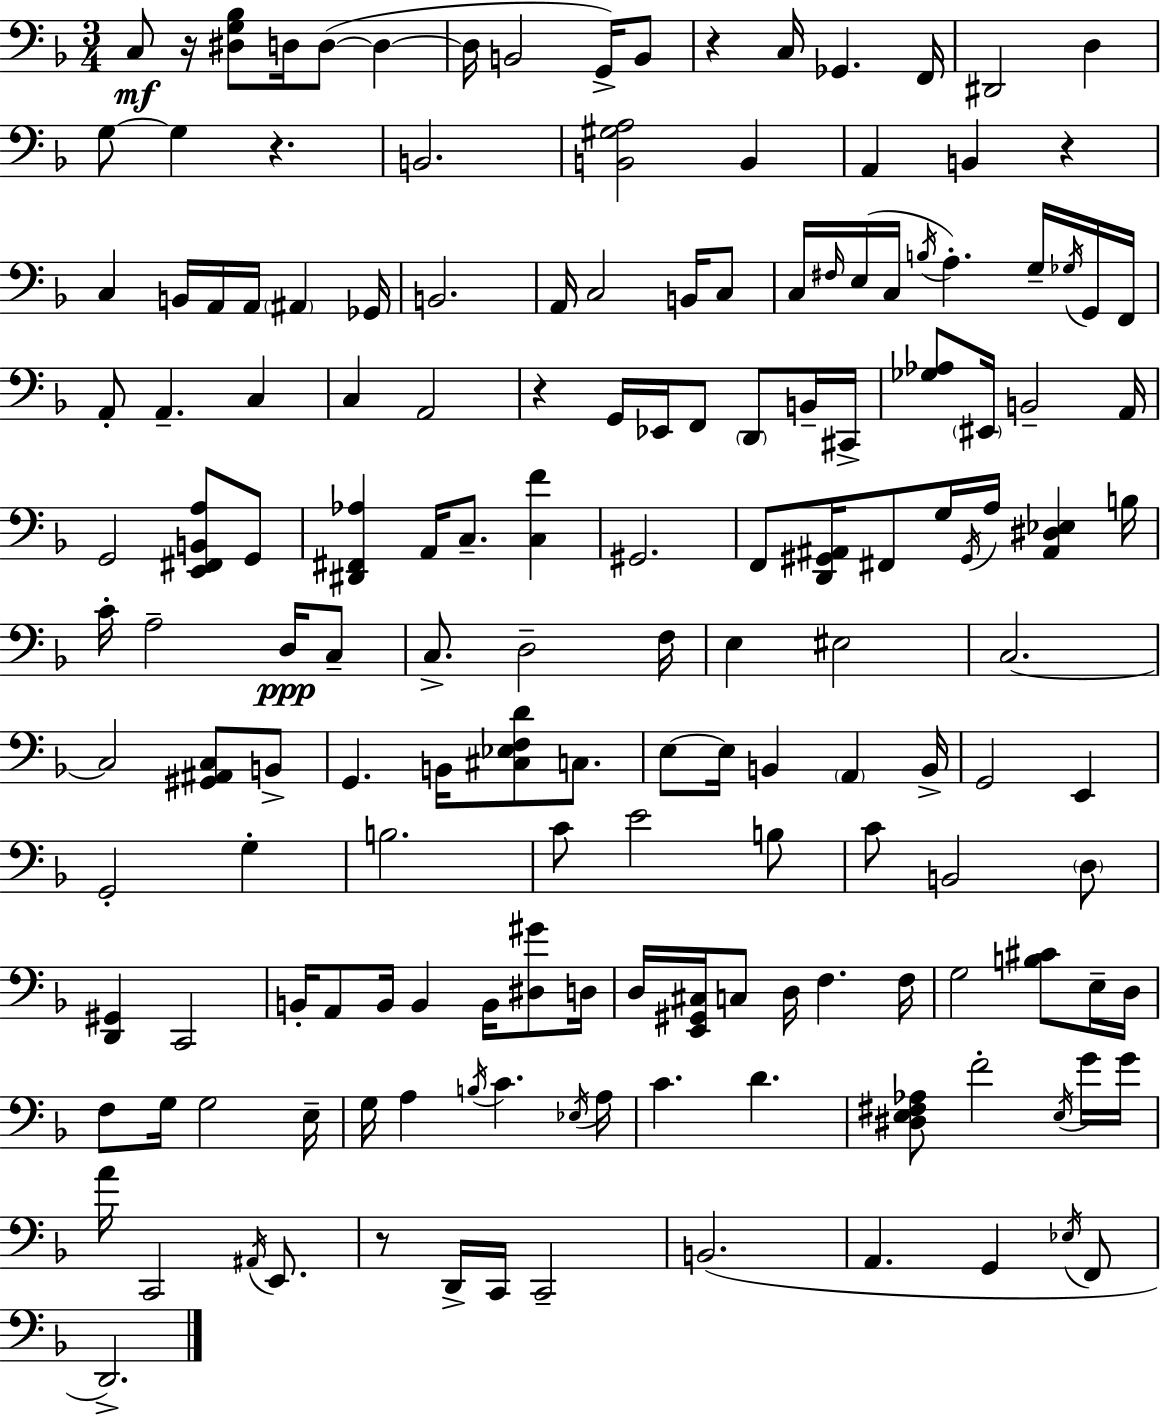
C3/e R/s [D#3,G3,Bb3]/e D3/s D3/e D3/q D3/s B2/h G2/s B2/e R/q C3/s Gb2/q. F2/s D#2/h D3/q G3/e G3/q R/q. B2/h. [B2,G#3,A3]/h B2/q A2/q B2/q R/q C3/q B2/s A2/s A2/s A#2/q Gb2/s B2/h. A2/s C3/h B2/s C3/e C3/s {F#3/s} E3/s C3/s {B3/s} A3/q. G3/s {Gb3/s} G2/s F2/s A2/e A2/q. C3/q C3/q A2/h R/q G2/s Eb2/s F2/e D2/e B2/s C#2/s [Gb3,Ab3]/e E#2/s B2/h A2/s G2/h [E2,F#2,B2,A3]/e G2/e [D#2,F#2,Ab3]/q A2/s C3/e. [C3,F4]/q G#2/h. F2/e [D2,G#2,A#2]/s F#2/e G3/s {G#2/s} A3/s [A#2,D#3,Eb3]/q B3/s C4/s A3/h D3/s C3/e C3/e. D3/h F3/s E3/q E#3/h C3/h. C3/h [G#2,A#2,C3]/e B2/e G2/q. B2/s [C#3,Eb3,F3,D4]/e C3/e. E3/e E3/s B2/q A2/q B2/s G2/h E2/q G2/h G3/q B3/h. C4/e E4/h B3/e C4/e B2/h D3/e [D2,G#2]/q C2/h B2/s A2/e B2/s B2/q B2/s [D#3,G#4]/e D3/s D3/s [E2,G#2,C#3]/s C3/e D3/s F3/q. F3/s G3/h [B3,C#4]/e E3/s D3/s F3/e G3/s G3/h E3/s G3/s A3/q {B3/s} C4/q. {Eb3/s} A3/s C4/q. D4/q. [D#3,E3,F#3,Ab3]/e F4/h {E3/s} G4/s G4/s A4/s C2/h {A#2/s} E2/e. R/e D2/s C2/s C2/h B2/h. A2/q. G2/q {Eb3/s} F2/e D2/h.